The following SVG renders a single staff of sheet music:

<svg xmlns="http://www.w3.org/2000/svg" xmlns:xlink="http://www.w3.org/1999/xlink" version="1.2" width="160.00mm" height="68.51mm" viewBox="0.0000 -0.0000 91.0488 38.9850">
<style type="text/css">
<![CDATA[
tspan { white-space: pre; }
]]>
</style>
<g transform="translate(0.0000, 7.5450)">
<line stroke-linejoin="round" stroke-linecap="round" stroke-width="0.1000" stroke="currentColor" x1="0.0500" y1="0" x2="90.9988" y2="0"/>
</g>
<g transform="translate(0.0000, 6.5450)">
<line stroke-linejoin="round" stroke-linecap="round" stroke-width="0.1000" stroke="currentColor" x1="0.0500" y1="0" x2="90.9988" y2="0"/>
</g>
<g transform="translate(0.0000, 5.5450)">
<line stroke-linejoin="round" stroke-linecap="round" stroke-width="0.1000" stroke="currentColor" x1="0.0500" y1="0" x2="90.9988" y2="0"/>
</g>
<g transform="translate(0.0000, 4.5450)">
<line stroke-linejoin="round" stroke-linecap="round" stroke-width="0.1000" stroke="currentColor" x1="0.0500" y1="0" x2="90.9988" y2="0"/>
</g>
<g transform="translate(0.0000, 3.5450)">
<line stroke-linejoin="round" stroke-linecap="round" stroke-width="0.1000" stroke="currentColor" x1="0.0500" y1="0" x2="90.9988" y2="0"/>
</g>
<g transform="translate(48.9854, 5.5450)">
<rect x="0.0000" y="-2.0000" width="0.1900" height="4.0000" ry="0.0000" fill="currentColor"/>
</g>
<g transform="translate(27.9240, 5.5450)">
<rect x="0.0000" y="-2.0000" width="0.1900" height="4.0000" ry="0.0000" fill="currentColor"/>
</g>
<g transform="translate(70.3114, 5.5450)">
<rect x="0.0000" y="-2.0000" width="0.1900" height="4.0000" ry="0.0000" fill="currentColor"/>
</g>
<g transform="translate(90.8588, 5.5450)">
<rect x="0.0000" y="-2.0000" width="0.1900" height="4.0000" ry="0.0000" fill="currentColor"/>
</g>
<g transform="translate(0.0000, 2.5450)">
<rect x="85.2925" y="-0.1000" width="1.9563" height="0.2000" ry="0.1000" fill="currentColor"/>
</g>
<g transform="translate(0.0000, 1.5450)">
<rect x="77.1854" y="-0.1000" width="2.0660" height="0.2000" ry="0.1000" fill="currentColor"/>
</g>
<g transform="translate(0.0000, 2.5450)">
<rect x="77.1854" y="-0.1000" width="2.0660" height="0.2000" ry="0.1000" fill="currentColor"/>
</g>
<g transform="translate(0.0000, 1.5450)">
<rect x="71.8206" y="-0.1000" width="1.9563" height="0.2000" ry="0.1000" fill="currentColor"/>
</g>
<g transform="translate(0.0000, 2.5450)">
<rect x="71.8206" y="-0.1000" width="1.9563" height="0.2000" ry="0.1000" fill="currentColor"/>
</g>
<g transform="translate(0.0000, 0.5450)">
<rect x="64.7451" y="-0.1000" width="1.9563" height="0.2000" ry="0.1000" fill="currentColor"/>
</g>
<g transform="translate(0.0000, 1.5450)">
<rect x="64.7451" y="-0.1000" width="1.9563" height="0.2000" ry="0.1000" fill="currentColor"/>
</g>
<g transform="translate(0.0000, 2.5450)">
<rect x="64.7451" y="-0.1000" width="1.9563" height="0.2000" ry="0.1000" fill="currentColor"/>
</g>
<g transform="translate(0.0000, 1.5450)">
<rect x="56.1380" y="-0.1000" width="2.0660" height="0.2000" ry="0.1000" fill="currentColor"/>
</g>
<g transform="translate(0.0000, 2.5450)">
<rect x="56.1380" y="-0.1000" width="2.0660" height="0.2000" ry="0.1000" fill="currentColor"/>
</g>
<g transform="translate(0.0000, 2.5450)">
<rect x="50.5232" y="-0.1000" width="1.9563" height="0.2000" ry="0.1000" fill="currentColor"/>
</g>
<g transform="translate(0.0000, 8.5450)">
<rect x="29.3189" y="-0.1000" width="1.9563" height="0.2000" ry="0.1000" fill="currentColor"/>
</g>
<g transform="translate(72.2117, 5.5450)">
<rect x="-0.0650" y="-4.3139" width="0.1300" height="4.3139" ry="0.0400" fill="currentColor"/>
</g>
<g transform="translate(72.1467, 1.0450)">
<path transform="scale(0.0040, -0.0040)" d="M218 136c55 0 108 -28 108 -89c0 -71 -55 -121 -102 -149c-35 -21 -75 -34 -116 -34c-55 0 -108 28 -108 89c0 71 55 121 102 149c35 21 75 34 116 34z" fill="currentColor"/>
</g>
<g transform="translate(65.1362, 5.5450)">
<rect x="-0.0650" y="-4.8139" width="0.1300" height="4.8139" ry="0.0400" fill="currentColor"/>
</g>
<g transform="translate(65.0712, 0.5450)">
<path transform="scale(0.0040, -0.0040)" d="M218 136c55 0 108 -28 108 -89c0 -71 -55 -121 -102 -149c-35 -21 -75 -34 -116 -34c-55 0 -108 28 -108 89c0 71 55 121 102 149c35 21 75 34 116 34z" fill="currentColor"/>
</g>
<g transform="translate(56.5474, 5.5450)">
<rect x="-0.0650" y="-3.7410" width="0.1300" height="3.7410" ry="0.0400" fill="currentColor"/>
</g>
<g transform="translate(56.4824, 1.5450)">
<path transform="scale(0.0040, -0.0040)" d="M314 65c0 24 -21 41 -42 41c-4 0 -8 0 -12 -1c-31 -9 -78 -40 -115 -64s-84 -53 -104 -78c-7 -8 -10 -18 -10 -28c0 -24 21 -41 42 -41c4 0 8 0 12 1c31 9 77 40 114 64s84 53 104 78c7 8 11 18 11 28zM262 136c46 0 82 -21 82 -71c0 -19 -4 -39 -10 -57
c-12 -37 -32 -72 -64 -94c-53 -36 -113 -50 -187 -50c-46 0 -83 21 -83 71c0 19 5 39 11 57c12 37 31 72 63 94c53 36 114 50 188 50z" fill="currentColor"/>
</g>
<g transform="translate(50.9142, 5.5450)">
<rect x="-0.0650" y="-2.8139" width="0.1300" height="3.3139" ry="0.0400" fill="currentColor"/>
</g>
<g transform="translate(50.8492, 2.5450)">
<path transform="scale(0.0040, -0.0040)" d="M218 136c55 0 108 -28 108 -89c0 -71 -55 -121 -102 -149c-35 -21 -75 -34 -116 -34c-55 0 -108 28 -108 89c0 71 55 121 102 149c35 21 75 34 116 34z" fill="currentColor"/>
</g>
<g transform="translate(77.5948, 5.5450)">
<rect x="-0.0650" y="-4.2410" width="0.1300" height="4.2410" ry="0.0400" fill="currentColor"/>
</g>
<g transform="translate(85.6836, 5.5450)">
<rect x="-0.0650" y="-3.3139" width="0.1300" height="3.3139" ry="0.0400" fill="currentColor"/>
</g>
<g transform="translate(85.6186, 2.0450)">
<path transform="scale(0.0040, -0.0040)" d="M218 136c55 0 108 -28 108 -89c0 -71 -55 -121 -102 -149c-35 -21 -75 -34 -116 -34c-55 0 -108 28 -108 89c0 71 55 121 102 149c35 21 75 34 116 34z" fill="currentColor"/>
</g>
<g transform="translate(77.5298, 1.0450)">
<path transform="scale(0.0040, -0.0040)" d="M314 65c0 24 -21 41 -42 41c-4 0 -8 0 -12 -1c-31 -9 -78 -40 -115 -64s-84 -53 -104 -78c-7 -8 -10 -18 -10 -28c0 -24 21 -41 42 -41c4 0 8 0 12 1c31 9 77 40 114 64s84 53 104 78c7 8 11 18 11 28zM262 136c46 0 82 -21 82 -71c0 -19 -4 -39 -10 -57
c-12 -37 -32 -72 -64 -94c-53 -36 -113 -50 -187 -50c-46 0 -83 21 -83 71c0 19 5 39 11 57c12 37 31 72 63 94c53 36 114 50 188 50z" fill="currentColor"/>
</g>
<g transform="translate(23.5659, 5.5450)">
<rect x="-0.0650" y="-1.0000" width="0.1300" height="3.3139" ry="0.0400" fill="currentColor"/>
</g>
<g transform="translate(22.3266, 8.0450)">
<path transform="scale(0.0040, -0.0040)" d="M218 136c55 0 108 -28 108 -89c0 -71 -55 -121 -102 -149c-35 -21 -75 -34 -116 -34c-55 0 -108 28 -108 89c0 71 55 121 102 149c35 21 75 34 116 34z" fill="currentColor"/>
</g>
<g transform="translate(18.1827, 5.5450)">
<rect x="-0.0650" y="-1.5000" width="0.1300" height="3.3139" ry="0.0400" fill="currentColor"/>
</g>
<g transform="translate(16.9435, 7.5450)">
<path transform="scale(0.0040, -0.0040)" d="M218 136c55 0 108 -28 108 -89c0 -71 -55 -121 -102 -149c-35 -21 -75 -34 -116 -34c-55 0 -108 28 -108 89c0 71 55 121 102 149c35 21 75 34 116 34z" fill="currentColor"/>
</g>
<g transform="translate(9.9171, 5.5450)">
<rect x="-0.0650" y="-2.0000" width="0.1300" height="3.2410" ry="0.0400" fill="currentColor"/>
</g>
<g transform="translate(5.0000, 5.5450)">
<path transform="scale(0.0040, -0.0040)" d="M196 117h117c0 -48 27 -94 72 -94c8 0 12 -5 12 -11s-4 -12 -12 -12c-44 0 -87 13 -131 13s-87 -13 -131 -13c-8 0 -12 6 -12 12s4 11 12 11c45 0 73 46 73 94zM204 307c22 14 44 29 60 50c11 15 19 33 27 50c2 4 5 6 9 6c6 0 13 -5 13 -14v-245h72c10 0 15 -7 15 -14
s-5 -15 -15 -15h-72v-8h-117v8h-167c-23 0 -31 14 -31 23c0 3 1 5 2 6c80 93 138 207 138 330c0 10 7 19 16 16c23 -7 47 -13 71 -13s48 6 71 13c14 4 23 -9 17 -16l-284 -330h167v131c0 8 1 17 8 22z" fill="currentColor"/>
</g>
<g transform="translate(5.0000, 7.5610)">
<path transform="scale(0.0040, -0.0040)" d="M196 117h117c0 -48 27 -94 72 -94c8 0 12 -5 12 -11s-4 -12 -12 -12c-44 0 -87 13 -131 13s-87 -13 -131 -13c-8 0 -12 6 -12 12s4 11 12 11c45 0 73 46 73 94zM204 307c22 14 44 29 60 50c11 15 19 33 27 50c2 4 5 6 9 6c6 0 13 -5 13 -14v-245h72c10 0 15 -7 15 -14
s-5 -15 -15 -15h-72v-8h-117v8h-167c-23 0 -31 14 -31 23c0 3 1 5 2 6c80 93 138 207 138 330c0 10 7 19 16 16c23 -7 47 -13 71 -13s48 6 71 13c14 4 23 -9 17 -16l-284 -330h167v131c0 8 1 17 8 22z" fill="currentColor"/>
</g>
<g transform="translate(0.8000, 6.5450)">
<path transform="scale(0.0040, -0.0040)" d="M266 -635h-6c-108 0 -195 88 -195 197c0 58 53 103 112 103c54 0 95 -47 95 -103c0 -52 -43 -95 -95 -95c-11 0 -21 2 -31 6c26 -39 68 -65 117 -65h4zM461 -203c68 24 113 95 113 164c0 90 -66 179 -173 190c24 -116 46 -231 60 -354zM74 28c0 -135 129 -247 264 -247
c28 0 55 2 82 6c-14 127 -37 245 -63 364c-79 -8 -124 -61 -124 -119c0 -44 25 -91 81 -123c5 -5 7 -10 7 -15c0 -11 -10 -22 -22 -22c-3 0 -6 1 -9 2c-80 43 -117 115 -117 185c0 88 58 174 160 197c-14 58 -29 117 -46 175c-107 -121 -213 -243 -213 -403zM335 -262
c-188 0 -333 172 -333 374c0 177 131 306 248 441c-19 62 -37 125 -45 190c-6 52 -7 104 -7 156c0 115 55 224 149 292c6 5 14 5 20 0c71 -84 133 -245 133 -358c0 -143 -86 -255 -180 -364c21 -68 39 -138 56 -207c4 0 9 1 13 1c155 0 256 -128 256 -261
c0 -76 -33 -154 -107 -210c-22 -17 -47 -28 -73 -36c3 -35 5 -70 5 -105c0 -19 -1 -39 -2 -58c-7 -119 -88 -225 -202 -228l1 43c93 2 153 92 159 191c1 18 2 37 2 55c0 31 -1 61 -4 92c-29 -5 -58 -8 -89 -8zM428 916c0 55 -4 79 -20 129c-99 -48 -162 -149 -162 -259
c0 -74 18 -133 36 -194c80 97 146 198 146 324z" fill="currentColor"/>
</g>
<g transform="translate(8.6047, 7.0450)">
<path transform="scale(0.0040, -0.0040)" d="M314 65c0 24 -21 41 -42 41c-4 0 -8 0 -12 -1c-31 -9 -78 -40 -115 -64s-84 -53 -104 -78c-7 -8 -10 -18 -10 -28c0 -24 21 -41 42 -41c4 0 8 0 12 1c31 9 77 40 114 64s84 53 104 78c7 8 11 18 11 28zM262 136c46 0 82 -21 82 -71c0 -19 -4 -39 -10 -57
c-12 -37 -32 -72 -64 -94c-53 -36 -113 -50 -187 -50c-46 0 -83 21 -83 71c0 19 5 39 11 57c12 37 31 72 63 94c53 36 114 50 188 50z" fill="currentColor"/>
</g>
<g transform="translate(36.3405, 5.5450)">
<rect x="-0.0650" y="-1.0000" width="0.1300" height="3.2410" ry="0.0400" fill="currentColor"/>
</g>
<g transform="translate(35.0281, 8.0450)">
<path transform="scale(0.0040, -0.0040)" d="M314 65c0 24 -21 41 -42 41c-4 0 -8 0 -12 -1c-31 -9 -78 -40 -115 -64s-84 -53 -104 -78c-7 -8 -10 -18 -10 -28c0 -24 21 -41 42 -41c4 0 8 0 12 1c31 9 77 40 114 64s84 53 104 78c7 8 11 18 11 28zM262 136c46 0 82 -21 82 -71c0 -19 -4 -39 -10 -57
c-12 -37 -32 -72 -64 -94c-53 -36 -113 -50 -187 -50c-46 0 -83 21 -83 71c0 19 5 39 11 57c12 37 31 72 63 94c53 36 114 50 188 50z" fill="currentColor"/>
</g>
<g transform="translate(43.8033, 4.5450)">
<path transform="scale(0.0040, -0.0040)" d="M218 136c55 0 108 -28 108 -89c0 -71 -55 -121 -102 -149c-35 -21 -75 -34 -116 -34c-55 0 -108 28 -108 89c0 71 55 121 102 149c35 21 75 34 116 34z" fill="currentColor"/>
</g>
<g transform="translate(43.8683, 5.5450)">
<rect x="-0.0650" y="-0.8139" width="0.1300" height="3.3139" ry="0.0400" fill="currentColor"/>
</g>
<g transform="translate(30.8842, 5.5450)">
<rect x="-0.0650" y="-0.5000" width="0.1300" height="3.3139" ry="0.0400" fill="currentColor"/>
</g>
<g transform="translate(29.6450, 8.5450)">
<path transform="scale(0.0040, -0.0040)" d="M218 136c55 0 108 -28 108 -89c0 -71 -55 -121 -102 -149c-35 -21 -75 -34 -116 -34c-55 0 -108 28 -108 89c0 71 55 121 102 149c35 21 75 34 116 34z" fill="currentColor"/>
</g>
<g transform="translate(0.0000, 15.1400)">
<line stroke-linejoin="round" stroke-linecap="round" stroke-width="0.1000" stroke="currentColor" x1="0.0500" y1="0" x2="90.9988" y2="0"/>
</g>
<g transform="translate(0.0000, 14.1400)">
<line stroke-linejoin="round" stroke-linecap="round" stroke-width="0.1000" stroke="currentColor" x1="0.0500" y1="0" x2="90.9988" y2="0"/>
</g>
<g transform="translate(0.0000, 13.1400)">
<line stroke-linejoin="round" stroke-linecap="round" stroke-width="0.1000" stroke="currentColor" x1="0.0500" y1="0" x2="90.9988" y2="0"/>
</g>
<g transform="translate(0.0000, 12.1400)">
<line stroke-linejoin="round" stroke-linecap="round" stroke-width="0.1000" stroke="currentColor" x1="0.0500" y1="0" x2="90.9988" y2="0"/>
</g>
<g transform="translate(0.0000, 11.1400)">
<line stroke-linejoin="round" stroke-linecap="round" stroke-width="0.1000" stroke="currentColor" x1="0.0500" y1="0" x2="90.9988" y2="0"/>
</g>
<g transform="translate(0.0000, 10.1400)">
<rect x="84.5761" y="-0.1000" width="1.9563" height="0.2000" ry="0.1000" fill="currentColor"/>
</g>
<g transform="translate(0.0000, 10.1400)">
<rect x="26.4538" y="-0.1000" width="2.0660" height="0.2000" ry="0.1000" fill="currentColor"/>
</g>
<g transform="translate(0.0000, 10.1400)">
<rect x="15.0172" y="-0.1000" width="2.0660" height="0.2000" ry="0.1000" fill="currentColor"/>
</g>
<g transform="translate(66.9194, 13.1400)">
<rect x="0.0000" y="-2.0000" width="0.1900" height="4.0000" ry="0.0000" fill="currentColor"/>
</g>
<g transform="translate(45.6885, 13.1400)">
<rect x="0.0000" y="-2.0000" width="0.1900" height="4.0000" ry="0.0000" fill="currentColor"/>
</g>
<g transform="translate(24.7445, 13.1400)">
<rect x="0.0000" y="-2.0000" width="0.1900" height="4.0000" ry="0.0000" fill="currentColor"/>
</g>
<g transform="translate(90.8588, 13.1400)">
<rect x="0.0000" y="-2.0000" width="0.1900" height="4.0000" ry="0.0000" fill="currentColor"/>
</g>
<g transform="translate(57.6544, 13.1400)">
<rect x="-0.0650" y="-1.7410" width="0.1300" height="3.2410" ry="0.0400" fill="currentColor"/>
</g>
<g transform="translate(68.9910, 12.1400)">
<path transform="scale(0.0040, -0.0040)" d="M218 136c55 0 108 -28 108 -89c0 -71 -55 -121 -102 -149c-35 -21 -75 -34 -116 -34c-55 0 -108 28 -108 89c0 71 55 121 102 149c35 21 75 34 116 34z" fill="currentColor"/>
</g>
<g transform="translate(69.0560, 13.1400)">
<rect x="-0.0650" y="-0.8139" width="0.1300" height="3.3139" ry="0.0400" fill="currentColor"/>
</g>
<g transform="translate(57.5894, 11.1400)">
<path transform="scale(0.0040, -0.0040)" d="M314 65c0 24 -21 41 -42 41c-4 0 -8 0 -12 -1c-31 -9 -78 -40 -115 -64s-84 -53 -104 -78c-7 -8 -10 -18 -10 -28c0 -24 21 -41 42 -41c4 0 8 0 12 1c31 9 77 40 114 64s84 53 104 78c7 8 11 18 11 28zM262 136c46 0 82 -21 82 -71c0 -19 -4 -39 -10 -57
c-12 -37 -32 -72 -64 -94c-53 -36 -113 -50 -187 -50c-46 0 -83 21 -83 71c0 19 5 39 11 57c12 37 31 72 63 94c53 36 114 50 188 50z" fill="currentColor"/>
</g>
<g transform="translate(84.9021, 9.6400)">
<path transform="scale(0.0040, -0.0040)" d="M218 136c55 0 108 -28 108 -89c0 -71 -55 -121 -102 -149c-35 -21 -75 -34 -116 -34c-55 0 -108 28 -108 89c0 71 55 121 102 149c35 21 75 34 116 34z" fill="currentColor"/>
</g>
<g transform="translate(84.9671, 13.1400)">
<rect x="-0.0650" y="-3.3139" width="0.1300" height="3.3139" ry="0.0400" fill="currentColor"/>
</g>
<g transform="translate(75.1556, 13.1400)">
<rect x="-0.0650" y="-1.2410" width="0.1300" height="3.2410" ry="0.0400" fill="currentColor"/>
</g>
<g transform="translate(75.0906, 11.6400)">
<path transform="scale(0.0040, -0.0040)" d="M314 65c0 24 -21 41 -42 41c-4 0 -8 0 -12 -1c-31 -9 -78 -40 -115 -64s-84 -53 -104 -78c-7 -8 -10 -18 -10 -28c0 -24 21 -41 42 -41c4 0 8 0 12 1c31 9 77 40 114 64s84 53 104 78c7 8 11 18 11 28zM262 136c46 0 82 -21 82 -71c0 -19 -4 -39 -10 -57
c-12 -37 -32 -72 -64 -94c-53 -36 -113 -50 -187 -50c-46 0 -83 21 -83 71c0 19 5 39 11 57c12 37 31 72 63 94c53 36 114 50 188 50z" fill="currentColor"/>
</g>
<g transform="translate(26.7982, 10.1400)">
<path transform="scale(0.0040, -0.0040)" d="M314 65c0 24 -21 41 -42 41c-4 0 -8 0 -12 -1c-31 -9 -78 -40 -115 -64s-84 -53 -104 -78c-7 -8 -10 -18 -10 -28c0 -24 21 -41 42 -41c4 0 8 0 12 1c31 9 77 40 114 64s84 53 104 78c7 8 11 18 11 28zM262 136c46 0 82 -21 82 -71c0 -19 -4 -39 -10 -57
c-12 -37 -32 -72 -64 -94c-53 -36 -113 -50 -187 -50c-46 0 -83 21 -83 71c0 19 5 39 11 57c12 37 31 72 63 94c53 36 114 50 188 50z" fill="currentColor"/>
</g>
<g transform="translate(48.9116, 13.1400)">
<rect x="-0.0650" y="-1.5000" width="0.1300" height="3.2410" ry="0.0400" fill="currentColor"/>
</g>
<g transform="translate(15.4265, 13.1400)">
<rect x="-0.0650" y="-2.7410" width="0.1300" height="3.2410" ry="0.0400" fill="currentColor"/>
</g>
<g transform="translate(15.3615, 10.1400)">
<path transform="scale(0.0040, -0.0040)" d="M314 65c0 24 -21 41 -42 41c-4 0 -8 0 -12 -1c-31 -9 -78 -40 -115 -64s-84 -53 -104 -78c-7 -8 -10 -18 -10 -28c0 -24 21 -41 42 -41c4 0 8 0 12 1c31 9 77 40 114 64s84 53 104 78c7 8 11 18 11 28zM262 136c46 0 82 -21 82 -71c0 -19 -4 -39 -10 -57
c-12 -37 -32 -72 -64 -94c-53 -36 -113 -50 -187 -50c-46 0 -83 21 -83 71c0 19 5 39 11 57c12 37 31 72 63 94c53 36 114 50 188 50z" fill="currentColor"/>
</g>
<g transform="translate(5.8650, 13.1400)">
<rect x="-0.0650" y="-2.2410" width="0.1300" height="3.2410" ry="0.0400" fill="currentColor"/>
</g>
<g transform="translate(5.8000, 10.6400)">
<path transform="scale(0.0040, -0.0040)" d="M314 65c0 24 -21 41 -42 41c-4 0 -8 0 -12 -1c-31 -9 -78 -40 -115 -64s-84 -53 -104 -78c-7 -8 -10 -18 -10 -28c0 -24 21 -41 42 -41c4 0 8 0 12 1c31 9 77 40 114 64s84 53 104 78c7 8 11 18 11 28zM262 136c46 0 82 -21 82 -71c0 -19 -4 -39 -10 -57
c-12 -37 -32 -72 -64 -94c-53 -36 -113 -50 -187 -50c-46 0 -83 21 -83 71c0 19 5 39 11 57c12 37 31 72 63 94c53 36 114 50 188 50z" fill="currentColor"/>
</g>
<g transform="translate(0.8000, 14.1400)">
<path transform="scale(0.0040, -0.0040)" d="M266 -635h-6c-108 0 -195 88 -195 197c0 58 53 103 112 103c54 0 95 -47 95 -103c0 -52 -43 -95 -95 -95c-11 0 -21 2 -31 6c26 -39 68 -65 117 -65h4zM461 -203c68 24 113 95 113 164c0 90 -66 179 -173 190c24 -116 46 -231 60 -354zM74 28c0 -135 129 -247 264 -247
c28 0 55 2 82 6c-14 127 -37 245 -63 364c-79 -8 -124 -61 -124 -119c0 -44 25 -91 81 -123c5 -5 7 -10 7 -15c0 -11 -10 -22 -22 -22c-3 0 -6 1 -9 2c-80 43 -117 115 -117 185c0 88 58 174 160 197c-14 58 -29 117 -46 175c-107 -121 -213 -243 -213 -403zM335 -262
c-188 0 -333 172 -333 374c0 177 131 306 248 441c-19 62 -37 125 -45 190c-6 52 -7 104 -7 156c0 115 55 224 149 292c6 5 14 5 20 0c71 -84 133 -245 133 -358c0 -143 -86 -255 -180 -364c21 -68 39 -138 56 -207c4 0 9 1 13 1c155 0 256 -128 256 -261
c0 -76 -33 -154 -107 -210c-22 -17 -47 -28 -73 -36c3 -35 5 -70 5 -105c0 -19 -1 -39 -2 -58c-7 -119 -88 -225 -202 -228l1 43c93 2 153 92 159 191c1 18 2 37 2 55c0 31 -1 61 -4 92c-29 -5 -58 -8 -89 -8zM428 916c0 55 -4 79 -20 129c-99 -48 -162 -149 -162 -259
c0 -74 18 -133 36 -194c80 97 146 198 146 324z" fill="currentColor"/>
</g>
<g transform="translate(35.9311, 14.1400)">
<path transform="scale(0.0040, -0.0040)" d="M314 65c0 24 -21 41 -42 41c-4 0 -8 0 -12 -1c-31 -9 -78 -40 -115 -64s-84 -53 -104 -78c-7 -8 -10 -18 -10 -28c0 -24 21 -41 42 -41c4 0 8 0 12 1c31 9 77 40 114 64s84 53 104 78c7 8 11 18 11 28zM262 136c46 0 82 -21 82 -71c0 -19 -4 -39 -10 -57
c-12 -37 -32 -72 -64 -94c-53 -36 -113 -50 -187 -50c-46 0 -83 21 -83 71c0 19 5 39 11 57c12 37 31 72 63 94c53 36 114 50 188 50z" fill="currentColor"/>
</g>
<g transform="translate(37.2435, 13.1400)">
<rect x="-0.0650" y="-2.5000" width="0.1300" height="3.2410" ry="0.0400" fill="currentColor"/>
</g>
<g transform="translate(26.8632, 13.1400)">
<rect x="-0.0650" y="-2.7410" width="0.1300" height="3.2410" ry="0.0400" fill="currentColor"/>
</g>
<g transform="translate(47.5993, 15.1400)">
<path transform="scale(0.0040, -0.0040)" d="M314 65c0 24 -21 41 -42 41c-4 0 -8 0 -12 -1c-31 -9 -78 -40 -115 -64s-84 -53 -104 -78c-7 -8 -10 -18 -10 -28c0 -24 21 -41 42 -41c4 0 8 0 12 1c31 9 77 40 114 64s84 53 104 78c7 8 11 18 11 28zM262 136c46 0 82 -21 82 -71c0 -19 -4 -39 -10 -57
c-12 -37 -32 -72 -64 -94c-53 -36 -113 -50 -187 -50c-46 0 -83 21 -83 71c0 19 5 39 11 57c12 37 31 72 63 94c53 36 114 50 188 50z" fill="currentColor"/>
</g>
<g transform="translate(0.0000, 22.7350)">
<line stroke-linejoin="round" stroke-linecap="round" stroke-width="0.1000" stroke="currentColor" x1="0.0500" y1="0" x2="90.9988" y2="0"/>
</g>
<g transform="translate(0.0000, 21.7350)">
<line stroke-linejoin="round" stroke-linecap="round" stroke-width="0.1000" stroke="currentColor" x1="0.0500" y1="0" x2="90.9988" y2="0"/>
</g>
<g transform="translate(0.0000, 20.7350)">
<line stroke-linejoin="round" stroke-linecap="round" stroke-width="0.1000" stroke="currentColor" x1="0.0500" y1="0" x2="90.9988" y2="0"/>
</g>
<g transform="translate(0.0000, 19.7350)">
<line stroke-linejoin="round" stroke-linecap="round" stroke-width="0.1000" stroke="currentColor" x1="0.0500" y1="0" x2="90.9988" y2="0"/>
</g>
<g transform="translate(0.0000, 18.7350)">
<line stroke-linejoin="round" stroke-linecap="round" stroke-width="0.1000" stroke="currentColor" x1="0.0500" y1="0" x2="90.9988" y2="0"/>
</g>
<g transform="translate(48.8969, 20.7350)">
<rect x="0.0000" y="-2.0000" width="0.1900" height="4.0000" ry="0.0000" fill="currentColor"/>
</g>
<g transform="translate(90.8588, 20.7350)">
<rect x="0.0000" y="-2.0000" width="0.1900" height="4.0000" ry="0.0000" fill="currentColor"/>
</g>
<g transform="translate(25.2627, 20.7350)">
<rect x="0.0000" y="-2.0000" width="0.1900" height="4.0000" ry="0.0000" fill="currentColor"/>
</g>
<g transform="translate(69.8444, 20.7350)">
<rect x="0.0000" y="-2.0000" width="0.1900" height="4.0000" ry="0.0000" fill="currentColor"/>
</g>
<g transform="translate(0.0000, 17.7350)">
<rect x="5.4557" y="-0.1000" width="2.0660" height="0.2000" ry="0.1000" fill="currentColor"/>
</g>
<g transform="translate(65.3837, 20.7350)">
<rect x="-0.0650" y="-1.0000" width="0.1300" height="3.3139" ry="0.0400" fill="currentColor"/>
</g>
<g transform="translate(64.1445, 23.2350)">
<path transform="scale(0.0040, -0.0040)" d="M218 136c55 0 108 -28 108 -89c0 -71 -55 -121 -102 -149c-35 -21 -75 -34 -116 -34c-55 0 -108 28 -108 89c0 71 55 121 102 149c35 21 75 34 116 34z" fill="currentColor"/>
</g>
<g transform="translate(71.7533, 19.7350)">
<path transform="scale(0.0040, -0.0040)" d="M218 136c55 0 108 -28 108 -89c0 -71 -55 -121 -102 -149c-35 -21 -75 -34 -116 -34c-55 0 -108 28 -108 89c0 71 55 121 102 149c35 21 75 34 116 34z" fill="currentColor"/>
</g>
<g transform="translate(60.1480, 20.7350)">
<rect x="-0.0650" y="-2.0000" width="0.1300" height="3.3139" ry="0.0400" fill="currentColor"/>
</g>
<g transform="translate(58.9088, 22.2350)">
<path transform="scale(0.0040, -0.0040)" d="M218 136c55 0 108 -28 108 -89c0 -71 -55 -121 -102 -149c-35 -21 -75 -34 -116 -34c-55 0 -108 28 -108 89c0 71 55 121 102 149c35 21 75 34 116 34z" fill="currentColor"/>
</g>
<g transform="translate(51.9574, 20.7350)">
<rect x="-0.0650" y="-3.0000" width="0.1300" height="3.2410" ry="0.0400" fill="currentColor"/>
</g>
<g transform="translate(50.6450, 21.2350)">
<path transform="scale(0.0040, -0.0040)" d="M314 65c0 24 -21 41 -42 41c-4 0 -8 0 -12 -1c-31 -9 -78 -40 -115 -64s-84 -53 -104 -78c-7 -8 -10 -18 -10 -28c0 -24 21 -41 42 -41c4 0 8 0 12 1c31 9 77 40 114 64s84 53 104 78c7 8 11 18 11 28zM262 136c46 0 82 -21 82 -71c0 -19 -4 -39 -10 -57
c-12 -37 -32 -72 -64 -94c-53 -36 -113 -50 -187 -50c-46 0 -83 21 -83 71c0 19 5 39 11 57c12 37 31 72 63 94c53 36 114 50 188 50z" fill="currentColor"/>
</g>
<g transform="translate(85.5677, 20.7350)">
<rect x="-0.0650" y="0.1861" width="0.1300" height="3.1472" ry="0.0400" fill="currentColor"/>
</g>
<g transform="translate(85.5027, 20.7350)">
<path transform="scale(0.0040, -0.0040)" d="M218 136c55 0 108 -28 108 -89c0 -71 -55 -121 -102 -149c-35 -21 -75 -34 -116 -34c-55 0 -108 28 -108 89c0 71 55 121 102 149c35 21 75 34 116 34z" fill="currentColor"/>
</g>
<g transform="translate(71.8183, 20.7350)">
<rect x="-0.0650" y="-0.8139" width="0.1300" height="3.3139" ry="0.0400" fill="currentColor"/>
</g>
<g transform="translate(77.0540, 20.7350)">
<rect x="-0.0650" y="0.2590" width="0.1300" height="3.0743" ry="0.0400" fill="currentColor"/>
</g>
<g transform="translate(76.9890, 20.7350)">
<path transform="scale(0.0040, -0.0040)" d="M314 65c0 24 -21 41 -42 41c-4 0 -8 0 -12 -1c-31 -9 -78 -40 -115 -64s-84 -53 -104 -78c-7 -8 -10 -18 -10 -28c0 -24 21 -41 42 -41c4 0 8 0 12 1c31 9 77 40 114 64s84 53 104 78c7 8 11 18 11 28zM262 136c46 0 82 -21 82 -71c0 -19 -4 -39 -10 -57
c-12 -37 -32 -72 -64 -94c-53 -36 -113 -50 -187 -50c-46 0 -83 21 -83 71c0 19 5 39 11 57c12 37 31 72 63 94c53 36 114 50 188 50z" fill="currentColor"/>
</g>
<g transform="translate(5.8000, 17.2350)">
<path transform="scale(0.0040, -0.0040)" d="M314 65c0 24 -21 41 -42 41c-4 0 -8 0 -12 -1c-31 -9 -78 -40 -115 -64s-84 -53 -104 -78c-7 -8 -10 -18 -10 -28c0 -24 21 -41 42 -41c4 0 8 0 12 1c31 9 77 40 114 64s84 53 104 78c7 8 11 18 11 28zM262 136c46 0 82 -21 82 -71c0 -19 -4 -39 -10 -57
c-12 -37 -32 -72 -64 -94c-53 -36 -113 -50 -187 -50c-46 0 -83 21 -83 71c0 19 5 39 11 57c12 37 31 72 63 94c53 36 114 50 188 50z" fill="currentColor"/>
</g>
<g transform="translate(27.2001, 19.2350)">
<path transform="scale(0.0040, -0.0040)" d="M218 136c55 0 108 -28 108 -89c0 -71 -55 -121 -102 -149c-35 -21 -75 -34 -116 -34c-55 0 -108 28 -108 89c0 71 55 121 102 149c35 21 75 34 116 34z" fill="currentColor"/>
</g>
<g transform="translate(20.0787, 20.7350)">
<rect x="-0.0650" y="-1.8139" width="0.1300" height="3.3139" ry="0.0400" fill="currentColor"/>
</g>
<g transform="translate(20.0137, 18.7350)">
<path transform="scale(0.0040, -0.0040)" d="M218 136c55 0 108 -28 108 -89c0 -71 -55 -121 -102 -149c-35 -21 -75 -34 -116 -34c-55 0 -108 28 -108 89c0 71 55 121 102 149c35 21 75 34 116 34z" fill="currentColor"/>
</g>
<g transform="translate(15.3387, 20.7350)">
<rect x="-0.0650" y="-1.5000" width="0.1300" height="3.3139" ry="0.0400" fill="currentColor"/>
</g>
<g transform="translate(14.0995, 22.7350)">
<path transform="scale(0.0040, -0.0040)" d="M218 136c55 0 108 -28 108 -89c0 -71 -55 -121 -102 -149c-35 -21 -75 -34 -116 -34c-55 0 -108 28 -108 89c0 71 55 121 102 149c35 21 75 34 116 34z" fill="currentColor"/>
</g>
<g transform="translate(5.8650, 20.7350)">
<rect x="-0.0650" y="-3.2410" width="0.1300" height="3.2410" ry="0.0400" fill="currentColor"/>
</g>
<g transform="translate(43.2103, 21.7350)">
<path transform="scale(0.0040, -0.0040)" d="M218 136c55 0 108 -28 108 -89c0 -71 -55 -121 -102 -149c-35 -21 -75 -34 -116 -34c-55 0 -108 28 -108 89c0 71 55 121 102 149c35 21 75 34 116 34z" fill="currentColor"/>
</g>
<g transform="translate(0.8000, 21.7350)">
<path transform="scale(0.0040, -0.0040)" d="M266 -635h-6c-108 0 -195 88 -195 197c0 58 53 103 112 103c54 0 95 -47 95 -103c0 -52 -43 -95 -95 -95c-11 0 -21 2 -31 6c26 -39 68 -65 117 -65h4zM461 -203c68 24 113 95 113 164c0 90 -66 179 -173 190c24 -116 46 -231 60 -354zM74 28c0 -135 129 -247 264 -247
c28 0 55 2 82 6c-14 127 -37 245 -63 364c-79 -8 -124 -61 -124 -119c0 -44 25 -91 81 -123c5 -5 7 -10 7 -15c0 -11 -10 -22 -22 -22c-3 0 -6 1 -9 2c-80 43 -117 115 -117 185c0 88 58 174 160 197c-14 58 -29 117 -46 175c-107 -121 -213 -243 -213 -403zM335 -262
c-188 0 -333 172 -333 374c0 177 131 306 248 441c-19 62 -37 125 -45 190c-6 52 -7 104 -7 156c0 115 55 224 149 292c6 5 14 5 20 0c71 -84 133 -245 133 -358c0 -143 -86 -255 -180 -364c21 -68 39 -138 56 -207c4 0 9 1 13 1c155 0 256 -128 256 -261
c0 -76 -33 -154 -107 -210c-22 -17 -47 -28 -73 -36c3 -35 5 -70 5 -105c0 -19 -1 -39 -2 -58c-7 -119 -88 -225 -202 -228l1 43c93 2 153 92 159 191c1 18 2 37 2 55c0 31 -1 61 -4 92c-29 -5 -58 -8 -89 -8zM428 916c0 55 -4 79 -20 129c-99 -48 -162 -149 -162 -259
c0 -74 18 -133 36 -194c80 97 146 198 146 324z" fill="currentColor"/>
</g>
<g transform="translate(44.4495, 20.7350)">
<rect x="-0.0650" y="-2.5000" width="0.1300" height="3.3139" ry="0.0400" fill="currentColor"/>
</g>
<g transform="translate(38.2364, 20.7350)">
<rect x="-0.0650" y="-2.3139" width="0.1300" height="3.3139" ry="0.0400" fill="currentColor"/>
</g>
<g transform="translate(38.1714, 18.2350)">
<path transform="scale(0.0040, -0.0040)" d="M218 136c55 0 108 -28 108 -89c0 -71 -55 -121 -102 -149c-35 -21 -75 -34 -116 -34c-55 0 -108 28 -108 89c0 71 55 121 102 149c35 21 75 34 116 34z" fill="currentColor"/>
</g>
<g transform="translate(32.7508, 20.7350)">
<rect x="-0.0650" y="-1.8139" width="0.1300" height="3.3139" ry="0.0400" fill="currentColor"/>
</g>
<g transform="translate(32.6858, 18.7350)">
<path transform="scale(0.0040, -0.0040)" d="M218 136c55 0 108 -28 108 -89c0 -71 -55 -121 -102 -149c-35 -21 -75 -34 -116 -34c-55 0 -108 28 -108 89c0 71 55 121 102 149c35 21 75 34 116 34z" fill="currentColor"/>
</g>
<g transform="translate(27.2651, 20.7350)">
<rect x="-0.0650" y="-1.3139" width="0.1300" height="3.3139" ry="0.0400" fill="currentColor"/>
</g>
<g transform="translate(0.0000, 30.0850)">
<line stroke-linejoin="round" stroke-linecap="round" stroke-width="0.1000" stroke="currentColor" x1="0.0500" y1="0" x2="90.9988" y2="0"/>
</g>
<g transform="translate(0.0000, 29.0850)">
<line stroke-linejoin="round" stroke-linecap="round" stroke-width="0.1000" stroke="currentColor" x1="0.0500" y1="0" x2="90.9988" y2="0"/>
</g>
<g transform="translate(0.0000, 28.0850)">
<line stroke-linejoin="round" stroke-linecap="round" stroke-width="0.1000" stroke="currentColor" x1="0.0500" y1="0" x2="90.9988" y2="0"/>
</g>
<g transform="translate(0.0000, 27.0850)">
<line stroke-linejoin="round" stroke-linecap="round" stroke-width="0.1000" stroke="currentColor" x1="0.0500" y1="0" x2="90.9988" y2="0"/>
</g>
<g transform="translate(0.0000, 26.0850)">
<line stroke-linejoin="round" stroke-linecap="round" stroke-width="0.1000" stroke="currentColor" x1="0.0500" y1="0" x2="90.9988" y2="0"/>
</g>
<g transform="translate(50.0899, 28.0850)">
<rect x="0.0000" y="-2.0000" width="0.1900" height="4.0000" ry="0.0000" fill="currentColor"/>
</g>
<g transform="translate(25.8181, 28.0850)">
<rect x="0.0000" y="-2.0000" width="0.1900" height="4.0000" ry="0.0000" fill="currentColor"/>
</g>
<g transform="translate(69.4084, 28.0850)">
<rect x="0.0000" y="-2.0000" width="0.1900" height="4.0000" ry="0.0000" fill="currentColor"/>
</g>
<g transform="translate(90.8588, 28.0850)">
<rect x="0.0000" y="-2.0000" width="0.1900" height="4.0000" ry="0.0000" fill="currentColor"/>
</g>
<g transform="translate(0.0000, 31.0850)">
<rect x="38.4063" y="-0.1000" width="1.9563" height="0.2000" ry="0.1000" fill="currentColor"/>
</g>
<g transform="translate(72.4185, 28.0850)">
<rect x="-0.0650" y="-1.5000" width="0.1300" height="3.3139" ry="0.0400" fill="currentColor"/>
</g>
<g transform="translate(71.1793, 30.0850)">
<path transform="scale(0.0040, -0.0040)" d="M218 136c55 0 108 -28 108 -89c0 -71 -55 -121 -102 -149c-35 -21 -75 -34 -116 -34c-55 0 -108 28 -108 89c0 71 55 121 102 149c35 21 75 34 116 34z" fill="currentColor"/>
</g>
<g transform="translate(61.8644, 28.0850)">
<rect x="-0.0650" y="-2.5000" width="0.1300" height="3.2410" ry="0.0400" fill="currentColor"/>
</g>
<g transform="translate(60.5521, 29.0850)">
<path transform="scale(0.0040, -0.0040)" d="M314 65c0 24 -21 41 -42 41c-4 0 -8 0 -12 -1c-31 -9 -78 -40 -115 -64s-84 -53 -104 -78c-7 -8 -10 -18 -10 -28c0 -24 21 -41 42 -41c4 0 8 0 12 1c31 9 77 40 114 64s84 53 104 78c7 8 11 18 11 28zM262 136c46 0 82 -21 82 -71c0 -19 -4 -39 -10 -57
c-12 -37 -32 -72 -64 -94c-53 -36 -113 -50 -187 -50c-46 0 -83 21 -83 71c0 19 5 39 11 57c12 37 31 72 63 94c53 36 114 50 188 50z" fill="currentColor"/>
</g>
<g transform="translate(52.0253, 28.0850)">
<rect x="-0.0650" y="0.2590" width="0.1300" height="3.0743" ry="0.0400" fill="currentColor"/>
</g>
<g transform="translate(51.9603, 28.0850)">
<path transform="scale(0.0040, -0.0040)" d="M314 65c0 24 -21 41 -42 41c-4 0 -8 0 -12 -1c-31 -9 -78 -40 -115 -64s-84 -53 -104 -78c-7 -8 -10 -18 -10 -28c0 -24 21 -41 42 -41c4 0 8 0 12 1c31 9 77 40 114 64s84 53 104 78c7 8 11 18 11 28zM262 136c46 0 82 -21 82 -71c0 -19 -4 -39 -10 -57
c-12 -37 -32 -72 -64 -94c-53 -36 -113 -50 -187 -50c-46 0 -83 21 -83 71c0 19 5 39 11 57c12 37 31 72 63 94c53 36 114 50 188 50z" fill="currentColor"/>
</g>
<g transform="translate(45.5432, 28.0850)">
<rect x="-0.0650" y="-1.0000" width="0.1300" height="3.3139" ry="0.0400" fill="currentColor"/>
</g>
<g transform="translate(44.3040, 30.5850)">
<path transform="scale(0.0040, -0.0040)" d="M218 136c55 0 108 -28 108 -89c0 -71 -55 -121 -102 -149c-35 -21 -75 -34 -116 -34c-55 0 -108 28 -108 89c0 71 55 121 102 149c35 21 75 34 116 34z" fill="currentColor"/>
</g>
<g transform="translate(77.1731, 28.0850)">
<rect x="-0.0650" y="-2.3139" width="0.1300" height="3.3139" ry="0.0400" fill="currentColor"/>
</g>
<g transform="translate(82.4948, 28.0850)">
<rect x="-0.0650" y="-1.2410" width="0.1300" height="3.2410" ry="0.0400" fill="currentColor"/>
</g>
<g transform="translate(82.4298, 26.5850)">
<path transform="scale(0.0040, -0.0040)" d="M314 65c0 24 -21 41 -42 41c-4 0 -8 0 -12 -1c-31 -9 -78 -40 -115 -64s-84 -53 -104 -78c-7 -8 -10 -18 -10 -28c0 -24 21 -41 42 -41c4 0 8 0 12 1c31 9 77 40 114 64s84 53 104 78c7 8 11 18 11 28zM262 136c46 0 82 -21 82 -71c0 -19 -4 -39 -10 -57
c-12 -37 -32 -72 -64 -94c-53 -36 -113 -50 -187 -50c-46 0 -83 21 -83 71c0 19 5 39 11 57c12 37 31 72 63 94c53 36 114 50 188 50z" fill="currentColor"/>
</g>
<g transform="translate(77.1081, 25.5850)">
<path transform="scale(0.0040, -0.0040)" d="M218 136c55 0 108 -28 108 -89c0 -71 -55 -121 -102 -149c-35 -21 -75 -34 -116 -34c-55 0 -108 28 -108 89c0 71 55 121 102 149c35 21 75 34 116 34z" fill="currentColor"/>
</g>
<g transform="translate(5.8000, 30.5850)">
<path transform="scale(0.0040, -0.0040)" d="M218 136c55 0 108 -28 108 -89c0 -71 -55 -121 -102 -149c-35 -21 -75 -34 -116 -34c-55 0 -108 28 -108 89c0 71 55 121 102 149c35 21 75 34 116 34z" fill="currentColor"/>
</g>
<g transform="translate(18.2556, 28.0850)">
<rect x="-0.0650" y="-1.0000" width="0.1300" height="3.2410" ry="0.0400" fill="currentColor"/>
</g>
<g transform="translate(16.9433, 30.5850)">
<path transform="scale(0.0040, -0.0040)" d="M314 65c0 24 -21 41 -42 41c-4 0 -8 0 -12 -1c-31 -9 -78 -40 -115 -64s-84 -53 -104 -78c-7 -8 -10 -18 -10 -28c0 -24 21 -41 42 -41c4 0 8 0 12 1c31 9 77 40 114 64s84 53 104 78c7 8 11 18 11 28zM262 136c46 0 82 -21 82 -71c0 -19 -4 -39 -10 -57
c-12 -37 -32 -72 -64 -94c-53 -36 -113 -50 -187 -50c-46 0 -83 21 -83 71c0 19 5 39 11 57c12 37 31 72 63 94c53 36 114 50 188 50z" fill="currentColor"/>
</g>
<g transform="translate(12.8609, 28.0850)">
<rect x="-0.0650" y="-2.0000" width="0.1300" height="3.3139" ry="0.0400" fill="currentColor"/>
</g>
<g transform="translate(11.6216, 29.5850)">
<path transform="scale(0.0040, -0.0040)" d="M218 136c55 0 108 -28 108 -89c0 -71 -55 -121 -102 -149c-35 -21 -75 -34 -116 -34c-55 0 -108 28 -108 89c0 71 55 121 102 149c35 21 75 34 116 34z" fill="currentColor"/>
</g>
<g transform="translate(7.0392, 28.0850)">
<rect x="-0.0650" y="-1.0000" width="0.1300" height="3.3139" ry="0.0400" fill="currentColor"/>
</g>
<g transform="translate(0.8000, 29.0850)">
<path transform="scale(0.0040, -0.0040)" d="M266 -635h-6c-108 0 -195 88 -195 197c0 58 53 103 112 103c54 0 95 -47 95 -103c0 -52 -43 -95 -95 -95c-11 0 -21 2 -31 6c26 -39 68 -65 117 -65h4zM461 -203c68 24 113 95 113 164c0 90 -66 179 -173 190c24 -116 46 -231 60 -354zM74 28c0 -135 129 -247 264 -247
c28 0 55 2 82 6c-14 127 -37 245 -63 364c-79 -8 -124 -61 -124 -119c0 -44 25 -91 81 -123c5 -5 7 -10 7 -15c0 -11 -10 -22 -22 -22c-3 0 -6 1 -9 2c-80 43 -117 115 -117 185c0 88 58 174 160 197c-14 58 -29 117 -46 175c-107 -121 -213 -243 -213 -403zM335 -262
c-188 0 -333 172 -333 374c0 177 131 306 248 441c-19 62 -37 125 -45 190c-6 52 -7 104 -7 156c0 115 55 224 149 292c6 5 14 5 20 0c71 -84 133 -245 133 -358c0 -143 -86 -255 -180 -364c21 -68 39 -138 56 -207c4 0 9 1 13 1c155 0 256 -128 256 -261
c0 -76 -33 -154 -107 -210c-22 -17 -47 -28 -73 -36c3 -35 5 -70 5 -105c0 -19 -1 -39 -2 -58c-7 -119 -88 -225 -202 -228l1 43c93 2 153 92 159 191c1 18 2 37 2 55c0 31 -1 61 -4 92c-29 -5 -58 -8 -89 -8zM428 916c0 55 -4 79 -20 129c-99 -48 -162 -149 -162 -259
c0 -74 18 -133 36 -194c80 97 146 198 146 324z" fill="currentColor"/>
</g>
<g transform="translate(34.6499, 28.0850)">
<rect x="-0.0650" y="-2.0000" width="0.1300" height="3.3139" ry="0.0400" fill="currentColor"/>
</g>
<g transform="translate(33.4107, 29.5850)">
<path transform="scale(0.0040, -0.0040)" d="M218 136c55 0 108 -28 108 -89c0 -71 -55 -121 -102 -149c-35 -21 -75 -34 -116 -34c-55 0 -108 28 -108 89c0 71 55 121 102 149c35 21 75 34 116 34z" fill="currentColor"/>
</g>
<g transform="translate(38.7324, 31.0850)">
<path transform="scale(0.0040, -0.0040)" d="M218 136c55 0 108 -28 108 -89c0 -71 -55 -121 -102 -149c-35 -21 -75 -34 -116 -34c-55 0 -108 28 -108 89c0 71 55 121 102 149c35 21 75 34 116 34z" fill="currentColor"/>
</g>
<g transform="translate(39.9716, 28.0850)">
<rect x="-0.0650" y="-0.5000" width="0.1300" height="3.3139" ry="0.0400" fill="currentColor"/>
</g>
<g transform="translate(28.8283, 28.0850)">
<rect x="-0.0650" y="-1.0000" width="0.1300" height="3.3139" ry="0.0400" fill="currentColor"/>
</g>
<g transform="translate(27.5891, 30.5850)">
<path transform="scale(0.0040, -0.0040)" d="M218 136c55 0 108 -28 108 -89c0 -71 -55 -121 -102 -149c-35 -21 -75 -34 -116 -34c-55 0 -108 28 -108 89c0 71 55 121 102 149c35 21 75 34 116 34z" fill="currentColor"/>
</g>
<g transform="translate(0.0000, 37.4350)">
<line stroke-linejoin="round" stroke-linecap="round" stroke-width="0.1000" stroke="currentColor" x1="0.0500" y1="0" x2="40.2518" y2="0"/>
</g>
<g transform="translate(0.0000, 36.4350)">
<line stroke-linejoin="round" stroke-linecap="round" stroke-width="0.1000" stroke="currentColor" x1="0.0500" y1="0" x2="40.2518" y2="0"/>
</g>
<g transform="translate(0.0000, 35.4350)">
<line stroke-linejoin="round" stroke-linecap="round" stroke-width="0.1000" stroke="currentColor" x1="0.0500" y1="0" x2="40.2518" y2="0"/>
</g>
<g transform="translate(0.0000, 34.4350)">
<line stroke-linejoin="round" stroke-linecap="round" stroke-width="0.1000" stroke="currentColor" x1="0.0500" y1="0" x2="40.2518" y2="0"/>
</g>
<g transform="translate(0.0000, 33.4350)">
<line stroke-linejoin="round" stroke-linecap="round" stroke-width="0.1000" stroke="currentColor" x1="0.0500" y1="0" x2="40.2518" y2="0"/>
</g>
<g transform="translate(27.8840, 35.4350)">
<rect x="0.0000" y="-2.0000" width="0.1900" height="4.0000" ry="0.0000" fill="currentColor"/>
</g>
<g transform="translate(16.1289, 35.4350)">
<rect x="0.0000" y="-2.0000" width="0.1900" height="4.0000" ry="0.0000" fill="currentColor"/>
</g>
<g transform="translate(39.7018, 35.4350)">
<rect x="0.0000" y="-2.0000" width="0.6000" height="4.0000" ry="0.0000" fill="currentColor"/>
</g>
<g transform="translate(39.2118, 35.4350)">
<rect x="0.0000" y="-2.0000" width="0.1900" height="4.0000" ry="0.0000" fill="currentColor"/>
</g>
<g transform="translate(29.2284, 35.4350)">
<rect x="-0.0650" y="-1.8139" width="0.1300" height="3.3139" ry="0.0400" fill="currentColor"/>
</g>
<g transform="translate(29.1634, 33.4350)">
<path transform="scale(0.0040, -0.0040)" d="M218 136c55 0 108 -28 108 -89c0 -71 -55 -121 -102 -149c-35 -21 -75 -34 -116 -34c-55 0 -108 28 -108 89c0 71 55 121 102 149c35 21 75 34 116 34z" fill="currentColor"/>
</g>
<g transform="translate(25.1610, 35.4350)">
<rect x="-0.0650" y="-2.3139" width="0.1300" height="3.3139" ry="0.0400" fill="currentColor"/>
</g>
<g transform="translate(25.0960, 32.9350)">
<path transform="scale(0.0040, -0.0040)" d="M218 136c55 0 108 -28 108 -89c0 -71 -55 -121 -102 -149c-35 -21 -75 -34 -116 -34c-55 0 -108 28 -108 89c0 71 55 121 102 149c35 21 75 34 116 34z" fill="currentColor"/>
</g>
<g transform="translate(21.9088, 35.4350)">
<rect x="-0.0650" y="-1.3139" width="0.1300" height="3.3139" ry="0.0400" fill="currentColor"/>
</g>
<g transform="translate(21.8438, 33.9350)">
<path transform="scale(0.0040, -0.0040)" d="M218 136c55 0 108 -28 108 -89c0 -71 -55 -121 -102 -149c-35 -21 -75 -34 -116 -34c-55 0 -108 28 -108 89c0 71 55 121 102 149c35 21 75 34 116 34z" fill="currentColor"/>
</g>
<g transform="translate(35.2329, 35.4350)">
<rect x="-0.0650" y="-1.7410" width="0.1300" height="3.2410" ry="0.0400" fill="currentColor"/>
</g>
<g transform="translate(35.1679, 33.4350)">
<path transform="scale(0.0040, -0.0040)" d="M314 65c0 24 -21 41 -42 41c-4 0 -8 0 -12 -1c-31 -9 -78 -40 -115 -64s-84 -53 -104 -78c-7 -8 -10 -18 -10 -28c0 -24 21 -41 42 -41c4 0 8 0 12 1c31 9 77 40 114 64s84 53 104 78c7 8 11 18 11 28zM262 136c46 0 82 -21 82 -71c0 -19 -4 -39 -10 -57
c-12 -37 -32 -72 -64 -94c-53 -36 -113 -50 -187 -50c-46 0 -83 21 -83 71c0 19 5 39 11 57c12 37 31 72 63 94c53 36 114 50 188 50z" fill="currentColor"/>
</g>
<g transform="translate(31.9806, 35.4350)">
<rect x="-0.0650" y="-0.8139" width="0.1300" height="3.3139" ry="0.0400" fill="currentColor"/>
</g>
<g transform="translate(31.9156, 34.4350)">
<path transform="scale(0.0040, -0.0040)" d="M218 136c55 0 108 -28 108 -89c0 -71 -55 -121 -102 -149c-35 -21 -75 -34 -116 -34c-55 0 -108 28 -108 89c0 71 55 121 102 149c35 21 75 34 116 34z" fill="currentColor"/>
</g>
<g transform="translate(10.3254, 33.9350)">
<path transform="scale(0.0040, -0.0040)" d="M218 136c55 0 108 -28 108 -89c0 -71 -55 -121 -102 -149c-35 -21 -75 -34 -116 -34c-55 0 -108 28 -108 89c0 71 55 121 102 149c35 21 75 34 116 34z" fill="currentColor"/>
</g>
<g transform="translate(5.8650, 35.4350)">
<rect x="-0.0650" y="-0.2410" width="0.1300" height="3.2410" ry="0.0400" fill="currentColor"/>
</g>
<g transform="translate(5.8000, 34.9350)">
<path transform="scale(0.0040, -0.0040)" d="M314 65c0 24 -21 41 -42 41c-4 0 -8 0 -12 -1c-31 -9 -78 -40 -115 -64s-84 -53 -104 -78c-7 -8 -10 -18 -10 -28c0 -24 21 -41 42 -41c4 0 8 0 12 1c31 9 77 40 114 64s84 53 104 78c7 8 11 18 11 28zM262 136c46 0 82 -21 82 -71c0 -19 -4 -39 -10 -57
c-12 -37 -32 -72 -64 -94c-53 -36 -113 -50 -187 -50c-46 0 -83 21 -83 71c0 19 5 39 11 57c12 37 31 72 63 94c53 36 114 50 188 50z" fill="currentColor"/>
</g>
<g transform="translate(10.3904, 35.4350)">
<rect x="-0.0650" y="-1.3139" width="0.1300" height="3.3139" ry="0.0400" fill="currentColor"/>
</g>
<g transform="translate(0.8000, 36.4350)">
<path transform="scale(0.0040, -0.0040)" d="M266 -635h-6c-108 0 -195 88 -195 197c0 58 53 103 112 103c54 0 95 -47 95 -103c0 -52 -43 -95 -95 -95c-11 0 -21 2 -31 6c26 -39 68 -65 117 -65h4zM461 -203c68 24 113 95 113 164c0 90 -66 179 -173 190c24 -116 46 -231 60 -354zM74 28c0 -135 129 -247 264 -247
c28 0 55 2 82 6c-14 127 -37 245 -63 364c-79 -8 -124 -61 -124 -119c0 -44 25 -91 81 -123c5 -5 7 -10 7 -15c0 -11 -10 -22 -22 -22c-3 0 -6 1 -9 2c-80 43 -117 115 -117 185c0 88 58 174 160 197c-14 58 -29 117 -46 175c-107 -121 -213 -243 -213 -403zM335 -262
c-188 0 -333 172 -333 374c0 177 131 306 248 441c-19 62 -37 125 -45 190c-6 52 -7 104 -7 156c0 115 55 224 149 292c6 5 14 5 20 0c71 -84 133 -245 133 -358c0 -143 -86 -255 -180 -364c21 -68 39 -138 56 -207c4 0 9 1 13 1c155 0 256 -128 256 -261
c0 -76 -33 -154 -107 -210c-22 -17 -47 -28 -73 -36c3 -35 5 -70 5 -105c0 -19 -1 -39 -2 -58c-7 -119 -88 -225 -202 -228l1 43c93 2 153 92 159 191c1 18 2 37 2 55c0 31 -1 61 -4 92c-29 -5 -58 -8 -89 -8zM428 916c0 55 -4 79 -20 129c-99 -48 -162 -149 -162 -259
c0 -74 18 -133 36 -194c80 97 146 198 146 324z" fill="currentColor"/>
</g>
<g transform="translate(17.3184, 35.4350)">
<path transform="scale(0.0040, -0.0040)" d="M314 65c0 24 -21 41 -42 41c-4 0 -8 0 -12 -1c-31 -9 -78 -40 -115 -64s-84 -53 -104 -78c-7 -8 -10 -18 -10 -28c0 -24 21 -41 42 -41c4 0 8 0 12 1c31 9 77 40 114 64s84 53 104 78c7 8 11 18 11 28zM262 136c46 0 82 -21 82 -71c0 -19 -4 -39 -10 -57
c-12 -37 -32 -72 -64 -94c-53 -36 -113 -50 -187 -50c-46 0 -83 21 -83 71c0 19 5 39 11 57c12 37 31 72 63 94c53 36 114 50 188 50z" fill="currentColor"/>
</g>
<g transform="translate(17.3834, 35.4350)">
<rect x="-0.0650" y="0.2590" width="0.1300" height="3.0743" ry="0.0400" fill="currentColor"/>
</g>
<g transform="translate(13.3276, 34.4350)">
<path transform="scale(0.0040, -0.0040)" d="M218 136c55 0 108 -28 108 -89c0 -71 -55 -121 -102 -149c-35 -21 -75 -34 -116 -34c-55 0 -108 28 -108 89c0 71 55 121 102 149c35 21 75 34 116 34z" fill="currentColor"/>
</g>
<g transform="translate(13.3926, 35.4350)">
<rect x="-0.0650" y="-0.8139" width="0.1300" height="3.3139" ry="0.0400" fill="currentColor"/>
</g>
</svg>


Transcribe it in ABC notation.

X:1
T:
M:4/4
L:1/8
K:C
F4 E2 D2 | C2 D4 d2 | a2 c'4 e'2 | d'2 d'4 b2 |
g4 a4 | a4 G4 | E4 f4 | d2 e4 b2 |
b4 E2 f2 | e2 f2 g2 G2 | A4 F2 D2 | d2 B4 B2 |
D2 F2 D4 | D2 F2 C2 D2 | B4 G4 | E2 g2 e4 |
c4 e2 d2 | B4 e2 g2 | f2 d2 f4 |]